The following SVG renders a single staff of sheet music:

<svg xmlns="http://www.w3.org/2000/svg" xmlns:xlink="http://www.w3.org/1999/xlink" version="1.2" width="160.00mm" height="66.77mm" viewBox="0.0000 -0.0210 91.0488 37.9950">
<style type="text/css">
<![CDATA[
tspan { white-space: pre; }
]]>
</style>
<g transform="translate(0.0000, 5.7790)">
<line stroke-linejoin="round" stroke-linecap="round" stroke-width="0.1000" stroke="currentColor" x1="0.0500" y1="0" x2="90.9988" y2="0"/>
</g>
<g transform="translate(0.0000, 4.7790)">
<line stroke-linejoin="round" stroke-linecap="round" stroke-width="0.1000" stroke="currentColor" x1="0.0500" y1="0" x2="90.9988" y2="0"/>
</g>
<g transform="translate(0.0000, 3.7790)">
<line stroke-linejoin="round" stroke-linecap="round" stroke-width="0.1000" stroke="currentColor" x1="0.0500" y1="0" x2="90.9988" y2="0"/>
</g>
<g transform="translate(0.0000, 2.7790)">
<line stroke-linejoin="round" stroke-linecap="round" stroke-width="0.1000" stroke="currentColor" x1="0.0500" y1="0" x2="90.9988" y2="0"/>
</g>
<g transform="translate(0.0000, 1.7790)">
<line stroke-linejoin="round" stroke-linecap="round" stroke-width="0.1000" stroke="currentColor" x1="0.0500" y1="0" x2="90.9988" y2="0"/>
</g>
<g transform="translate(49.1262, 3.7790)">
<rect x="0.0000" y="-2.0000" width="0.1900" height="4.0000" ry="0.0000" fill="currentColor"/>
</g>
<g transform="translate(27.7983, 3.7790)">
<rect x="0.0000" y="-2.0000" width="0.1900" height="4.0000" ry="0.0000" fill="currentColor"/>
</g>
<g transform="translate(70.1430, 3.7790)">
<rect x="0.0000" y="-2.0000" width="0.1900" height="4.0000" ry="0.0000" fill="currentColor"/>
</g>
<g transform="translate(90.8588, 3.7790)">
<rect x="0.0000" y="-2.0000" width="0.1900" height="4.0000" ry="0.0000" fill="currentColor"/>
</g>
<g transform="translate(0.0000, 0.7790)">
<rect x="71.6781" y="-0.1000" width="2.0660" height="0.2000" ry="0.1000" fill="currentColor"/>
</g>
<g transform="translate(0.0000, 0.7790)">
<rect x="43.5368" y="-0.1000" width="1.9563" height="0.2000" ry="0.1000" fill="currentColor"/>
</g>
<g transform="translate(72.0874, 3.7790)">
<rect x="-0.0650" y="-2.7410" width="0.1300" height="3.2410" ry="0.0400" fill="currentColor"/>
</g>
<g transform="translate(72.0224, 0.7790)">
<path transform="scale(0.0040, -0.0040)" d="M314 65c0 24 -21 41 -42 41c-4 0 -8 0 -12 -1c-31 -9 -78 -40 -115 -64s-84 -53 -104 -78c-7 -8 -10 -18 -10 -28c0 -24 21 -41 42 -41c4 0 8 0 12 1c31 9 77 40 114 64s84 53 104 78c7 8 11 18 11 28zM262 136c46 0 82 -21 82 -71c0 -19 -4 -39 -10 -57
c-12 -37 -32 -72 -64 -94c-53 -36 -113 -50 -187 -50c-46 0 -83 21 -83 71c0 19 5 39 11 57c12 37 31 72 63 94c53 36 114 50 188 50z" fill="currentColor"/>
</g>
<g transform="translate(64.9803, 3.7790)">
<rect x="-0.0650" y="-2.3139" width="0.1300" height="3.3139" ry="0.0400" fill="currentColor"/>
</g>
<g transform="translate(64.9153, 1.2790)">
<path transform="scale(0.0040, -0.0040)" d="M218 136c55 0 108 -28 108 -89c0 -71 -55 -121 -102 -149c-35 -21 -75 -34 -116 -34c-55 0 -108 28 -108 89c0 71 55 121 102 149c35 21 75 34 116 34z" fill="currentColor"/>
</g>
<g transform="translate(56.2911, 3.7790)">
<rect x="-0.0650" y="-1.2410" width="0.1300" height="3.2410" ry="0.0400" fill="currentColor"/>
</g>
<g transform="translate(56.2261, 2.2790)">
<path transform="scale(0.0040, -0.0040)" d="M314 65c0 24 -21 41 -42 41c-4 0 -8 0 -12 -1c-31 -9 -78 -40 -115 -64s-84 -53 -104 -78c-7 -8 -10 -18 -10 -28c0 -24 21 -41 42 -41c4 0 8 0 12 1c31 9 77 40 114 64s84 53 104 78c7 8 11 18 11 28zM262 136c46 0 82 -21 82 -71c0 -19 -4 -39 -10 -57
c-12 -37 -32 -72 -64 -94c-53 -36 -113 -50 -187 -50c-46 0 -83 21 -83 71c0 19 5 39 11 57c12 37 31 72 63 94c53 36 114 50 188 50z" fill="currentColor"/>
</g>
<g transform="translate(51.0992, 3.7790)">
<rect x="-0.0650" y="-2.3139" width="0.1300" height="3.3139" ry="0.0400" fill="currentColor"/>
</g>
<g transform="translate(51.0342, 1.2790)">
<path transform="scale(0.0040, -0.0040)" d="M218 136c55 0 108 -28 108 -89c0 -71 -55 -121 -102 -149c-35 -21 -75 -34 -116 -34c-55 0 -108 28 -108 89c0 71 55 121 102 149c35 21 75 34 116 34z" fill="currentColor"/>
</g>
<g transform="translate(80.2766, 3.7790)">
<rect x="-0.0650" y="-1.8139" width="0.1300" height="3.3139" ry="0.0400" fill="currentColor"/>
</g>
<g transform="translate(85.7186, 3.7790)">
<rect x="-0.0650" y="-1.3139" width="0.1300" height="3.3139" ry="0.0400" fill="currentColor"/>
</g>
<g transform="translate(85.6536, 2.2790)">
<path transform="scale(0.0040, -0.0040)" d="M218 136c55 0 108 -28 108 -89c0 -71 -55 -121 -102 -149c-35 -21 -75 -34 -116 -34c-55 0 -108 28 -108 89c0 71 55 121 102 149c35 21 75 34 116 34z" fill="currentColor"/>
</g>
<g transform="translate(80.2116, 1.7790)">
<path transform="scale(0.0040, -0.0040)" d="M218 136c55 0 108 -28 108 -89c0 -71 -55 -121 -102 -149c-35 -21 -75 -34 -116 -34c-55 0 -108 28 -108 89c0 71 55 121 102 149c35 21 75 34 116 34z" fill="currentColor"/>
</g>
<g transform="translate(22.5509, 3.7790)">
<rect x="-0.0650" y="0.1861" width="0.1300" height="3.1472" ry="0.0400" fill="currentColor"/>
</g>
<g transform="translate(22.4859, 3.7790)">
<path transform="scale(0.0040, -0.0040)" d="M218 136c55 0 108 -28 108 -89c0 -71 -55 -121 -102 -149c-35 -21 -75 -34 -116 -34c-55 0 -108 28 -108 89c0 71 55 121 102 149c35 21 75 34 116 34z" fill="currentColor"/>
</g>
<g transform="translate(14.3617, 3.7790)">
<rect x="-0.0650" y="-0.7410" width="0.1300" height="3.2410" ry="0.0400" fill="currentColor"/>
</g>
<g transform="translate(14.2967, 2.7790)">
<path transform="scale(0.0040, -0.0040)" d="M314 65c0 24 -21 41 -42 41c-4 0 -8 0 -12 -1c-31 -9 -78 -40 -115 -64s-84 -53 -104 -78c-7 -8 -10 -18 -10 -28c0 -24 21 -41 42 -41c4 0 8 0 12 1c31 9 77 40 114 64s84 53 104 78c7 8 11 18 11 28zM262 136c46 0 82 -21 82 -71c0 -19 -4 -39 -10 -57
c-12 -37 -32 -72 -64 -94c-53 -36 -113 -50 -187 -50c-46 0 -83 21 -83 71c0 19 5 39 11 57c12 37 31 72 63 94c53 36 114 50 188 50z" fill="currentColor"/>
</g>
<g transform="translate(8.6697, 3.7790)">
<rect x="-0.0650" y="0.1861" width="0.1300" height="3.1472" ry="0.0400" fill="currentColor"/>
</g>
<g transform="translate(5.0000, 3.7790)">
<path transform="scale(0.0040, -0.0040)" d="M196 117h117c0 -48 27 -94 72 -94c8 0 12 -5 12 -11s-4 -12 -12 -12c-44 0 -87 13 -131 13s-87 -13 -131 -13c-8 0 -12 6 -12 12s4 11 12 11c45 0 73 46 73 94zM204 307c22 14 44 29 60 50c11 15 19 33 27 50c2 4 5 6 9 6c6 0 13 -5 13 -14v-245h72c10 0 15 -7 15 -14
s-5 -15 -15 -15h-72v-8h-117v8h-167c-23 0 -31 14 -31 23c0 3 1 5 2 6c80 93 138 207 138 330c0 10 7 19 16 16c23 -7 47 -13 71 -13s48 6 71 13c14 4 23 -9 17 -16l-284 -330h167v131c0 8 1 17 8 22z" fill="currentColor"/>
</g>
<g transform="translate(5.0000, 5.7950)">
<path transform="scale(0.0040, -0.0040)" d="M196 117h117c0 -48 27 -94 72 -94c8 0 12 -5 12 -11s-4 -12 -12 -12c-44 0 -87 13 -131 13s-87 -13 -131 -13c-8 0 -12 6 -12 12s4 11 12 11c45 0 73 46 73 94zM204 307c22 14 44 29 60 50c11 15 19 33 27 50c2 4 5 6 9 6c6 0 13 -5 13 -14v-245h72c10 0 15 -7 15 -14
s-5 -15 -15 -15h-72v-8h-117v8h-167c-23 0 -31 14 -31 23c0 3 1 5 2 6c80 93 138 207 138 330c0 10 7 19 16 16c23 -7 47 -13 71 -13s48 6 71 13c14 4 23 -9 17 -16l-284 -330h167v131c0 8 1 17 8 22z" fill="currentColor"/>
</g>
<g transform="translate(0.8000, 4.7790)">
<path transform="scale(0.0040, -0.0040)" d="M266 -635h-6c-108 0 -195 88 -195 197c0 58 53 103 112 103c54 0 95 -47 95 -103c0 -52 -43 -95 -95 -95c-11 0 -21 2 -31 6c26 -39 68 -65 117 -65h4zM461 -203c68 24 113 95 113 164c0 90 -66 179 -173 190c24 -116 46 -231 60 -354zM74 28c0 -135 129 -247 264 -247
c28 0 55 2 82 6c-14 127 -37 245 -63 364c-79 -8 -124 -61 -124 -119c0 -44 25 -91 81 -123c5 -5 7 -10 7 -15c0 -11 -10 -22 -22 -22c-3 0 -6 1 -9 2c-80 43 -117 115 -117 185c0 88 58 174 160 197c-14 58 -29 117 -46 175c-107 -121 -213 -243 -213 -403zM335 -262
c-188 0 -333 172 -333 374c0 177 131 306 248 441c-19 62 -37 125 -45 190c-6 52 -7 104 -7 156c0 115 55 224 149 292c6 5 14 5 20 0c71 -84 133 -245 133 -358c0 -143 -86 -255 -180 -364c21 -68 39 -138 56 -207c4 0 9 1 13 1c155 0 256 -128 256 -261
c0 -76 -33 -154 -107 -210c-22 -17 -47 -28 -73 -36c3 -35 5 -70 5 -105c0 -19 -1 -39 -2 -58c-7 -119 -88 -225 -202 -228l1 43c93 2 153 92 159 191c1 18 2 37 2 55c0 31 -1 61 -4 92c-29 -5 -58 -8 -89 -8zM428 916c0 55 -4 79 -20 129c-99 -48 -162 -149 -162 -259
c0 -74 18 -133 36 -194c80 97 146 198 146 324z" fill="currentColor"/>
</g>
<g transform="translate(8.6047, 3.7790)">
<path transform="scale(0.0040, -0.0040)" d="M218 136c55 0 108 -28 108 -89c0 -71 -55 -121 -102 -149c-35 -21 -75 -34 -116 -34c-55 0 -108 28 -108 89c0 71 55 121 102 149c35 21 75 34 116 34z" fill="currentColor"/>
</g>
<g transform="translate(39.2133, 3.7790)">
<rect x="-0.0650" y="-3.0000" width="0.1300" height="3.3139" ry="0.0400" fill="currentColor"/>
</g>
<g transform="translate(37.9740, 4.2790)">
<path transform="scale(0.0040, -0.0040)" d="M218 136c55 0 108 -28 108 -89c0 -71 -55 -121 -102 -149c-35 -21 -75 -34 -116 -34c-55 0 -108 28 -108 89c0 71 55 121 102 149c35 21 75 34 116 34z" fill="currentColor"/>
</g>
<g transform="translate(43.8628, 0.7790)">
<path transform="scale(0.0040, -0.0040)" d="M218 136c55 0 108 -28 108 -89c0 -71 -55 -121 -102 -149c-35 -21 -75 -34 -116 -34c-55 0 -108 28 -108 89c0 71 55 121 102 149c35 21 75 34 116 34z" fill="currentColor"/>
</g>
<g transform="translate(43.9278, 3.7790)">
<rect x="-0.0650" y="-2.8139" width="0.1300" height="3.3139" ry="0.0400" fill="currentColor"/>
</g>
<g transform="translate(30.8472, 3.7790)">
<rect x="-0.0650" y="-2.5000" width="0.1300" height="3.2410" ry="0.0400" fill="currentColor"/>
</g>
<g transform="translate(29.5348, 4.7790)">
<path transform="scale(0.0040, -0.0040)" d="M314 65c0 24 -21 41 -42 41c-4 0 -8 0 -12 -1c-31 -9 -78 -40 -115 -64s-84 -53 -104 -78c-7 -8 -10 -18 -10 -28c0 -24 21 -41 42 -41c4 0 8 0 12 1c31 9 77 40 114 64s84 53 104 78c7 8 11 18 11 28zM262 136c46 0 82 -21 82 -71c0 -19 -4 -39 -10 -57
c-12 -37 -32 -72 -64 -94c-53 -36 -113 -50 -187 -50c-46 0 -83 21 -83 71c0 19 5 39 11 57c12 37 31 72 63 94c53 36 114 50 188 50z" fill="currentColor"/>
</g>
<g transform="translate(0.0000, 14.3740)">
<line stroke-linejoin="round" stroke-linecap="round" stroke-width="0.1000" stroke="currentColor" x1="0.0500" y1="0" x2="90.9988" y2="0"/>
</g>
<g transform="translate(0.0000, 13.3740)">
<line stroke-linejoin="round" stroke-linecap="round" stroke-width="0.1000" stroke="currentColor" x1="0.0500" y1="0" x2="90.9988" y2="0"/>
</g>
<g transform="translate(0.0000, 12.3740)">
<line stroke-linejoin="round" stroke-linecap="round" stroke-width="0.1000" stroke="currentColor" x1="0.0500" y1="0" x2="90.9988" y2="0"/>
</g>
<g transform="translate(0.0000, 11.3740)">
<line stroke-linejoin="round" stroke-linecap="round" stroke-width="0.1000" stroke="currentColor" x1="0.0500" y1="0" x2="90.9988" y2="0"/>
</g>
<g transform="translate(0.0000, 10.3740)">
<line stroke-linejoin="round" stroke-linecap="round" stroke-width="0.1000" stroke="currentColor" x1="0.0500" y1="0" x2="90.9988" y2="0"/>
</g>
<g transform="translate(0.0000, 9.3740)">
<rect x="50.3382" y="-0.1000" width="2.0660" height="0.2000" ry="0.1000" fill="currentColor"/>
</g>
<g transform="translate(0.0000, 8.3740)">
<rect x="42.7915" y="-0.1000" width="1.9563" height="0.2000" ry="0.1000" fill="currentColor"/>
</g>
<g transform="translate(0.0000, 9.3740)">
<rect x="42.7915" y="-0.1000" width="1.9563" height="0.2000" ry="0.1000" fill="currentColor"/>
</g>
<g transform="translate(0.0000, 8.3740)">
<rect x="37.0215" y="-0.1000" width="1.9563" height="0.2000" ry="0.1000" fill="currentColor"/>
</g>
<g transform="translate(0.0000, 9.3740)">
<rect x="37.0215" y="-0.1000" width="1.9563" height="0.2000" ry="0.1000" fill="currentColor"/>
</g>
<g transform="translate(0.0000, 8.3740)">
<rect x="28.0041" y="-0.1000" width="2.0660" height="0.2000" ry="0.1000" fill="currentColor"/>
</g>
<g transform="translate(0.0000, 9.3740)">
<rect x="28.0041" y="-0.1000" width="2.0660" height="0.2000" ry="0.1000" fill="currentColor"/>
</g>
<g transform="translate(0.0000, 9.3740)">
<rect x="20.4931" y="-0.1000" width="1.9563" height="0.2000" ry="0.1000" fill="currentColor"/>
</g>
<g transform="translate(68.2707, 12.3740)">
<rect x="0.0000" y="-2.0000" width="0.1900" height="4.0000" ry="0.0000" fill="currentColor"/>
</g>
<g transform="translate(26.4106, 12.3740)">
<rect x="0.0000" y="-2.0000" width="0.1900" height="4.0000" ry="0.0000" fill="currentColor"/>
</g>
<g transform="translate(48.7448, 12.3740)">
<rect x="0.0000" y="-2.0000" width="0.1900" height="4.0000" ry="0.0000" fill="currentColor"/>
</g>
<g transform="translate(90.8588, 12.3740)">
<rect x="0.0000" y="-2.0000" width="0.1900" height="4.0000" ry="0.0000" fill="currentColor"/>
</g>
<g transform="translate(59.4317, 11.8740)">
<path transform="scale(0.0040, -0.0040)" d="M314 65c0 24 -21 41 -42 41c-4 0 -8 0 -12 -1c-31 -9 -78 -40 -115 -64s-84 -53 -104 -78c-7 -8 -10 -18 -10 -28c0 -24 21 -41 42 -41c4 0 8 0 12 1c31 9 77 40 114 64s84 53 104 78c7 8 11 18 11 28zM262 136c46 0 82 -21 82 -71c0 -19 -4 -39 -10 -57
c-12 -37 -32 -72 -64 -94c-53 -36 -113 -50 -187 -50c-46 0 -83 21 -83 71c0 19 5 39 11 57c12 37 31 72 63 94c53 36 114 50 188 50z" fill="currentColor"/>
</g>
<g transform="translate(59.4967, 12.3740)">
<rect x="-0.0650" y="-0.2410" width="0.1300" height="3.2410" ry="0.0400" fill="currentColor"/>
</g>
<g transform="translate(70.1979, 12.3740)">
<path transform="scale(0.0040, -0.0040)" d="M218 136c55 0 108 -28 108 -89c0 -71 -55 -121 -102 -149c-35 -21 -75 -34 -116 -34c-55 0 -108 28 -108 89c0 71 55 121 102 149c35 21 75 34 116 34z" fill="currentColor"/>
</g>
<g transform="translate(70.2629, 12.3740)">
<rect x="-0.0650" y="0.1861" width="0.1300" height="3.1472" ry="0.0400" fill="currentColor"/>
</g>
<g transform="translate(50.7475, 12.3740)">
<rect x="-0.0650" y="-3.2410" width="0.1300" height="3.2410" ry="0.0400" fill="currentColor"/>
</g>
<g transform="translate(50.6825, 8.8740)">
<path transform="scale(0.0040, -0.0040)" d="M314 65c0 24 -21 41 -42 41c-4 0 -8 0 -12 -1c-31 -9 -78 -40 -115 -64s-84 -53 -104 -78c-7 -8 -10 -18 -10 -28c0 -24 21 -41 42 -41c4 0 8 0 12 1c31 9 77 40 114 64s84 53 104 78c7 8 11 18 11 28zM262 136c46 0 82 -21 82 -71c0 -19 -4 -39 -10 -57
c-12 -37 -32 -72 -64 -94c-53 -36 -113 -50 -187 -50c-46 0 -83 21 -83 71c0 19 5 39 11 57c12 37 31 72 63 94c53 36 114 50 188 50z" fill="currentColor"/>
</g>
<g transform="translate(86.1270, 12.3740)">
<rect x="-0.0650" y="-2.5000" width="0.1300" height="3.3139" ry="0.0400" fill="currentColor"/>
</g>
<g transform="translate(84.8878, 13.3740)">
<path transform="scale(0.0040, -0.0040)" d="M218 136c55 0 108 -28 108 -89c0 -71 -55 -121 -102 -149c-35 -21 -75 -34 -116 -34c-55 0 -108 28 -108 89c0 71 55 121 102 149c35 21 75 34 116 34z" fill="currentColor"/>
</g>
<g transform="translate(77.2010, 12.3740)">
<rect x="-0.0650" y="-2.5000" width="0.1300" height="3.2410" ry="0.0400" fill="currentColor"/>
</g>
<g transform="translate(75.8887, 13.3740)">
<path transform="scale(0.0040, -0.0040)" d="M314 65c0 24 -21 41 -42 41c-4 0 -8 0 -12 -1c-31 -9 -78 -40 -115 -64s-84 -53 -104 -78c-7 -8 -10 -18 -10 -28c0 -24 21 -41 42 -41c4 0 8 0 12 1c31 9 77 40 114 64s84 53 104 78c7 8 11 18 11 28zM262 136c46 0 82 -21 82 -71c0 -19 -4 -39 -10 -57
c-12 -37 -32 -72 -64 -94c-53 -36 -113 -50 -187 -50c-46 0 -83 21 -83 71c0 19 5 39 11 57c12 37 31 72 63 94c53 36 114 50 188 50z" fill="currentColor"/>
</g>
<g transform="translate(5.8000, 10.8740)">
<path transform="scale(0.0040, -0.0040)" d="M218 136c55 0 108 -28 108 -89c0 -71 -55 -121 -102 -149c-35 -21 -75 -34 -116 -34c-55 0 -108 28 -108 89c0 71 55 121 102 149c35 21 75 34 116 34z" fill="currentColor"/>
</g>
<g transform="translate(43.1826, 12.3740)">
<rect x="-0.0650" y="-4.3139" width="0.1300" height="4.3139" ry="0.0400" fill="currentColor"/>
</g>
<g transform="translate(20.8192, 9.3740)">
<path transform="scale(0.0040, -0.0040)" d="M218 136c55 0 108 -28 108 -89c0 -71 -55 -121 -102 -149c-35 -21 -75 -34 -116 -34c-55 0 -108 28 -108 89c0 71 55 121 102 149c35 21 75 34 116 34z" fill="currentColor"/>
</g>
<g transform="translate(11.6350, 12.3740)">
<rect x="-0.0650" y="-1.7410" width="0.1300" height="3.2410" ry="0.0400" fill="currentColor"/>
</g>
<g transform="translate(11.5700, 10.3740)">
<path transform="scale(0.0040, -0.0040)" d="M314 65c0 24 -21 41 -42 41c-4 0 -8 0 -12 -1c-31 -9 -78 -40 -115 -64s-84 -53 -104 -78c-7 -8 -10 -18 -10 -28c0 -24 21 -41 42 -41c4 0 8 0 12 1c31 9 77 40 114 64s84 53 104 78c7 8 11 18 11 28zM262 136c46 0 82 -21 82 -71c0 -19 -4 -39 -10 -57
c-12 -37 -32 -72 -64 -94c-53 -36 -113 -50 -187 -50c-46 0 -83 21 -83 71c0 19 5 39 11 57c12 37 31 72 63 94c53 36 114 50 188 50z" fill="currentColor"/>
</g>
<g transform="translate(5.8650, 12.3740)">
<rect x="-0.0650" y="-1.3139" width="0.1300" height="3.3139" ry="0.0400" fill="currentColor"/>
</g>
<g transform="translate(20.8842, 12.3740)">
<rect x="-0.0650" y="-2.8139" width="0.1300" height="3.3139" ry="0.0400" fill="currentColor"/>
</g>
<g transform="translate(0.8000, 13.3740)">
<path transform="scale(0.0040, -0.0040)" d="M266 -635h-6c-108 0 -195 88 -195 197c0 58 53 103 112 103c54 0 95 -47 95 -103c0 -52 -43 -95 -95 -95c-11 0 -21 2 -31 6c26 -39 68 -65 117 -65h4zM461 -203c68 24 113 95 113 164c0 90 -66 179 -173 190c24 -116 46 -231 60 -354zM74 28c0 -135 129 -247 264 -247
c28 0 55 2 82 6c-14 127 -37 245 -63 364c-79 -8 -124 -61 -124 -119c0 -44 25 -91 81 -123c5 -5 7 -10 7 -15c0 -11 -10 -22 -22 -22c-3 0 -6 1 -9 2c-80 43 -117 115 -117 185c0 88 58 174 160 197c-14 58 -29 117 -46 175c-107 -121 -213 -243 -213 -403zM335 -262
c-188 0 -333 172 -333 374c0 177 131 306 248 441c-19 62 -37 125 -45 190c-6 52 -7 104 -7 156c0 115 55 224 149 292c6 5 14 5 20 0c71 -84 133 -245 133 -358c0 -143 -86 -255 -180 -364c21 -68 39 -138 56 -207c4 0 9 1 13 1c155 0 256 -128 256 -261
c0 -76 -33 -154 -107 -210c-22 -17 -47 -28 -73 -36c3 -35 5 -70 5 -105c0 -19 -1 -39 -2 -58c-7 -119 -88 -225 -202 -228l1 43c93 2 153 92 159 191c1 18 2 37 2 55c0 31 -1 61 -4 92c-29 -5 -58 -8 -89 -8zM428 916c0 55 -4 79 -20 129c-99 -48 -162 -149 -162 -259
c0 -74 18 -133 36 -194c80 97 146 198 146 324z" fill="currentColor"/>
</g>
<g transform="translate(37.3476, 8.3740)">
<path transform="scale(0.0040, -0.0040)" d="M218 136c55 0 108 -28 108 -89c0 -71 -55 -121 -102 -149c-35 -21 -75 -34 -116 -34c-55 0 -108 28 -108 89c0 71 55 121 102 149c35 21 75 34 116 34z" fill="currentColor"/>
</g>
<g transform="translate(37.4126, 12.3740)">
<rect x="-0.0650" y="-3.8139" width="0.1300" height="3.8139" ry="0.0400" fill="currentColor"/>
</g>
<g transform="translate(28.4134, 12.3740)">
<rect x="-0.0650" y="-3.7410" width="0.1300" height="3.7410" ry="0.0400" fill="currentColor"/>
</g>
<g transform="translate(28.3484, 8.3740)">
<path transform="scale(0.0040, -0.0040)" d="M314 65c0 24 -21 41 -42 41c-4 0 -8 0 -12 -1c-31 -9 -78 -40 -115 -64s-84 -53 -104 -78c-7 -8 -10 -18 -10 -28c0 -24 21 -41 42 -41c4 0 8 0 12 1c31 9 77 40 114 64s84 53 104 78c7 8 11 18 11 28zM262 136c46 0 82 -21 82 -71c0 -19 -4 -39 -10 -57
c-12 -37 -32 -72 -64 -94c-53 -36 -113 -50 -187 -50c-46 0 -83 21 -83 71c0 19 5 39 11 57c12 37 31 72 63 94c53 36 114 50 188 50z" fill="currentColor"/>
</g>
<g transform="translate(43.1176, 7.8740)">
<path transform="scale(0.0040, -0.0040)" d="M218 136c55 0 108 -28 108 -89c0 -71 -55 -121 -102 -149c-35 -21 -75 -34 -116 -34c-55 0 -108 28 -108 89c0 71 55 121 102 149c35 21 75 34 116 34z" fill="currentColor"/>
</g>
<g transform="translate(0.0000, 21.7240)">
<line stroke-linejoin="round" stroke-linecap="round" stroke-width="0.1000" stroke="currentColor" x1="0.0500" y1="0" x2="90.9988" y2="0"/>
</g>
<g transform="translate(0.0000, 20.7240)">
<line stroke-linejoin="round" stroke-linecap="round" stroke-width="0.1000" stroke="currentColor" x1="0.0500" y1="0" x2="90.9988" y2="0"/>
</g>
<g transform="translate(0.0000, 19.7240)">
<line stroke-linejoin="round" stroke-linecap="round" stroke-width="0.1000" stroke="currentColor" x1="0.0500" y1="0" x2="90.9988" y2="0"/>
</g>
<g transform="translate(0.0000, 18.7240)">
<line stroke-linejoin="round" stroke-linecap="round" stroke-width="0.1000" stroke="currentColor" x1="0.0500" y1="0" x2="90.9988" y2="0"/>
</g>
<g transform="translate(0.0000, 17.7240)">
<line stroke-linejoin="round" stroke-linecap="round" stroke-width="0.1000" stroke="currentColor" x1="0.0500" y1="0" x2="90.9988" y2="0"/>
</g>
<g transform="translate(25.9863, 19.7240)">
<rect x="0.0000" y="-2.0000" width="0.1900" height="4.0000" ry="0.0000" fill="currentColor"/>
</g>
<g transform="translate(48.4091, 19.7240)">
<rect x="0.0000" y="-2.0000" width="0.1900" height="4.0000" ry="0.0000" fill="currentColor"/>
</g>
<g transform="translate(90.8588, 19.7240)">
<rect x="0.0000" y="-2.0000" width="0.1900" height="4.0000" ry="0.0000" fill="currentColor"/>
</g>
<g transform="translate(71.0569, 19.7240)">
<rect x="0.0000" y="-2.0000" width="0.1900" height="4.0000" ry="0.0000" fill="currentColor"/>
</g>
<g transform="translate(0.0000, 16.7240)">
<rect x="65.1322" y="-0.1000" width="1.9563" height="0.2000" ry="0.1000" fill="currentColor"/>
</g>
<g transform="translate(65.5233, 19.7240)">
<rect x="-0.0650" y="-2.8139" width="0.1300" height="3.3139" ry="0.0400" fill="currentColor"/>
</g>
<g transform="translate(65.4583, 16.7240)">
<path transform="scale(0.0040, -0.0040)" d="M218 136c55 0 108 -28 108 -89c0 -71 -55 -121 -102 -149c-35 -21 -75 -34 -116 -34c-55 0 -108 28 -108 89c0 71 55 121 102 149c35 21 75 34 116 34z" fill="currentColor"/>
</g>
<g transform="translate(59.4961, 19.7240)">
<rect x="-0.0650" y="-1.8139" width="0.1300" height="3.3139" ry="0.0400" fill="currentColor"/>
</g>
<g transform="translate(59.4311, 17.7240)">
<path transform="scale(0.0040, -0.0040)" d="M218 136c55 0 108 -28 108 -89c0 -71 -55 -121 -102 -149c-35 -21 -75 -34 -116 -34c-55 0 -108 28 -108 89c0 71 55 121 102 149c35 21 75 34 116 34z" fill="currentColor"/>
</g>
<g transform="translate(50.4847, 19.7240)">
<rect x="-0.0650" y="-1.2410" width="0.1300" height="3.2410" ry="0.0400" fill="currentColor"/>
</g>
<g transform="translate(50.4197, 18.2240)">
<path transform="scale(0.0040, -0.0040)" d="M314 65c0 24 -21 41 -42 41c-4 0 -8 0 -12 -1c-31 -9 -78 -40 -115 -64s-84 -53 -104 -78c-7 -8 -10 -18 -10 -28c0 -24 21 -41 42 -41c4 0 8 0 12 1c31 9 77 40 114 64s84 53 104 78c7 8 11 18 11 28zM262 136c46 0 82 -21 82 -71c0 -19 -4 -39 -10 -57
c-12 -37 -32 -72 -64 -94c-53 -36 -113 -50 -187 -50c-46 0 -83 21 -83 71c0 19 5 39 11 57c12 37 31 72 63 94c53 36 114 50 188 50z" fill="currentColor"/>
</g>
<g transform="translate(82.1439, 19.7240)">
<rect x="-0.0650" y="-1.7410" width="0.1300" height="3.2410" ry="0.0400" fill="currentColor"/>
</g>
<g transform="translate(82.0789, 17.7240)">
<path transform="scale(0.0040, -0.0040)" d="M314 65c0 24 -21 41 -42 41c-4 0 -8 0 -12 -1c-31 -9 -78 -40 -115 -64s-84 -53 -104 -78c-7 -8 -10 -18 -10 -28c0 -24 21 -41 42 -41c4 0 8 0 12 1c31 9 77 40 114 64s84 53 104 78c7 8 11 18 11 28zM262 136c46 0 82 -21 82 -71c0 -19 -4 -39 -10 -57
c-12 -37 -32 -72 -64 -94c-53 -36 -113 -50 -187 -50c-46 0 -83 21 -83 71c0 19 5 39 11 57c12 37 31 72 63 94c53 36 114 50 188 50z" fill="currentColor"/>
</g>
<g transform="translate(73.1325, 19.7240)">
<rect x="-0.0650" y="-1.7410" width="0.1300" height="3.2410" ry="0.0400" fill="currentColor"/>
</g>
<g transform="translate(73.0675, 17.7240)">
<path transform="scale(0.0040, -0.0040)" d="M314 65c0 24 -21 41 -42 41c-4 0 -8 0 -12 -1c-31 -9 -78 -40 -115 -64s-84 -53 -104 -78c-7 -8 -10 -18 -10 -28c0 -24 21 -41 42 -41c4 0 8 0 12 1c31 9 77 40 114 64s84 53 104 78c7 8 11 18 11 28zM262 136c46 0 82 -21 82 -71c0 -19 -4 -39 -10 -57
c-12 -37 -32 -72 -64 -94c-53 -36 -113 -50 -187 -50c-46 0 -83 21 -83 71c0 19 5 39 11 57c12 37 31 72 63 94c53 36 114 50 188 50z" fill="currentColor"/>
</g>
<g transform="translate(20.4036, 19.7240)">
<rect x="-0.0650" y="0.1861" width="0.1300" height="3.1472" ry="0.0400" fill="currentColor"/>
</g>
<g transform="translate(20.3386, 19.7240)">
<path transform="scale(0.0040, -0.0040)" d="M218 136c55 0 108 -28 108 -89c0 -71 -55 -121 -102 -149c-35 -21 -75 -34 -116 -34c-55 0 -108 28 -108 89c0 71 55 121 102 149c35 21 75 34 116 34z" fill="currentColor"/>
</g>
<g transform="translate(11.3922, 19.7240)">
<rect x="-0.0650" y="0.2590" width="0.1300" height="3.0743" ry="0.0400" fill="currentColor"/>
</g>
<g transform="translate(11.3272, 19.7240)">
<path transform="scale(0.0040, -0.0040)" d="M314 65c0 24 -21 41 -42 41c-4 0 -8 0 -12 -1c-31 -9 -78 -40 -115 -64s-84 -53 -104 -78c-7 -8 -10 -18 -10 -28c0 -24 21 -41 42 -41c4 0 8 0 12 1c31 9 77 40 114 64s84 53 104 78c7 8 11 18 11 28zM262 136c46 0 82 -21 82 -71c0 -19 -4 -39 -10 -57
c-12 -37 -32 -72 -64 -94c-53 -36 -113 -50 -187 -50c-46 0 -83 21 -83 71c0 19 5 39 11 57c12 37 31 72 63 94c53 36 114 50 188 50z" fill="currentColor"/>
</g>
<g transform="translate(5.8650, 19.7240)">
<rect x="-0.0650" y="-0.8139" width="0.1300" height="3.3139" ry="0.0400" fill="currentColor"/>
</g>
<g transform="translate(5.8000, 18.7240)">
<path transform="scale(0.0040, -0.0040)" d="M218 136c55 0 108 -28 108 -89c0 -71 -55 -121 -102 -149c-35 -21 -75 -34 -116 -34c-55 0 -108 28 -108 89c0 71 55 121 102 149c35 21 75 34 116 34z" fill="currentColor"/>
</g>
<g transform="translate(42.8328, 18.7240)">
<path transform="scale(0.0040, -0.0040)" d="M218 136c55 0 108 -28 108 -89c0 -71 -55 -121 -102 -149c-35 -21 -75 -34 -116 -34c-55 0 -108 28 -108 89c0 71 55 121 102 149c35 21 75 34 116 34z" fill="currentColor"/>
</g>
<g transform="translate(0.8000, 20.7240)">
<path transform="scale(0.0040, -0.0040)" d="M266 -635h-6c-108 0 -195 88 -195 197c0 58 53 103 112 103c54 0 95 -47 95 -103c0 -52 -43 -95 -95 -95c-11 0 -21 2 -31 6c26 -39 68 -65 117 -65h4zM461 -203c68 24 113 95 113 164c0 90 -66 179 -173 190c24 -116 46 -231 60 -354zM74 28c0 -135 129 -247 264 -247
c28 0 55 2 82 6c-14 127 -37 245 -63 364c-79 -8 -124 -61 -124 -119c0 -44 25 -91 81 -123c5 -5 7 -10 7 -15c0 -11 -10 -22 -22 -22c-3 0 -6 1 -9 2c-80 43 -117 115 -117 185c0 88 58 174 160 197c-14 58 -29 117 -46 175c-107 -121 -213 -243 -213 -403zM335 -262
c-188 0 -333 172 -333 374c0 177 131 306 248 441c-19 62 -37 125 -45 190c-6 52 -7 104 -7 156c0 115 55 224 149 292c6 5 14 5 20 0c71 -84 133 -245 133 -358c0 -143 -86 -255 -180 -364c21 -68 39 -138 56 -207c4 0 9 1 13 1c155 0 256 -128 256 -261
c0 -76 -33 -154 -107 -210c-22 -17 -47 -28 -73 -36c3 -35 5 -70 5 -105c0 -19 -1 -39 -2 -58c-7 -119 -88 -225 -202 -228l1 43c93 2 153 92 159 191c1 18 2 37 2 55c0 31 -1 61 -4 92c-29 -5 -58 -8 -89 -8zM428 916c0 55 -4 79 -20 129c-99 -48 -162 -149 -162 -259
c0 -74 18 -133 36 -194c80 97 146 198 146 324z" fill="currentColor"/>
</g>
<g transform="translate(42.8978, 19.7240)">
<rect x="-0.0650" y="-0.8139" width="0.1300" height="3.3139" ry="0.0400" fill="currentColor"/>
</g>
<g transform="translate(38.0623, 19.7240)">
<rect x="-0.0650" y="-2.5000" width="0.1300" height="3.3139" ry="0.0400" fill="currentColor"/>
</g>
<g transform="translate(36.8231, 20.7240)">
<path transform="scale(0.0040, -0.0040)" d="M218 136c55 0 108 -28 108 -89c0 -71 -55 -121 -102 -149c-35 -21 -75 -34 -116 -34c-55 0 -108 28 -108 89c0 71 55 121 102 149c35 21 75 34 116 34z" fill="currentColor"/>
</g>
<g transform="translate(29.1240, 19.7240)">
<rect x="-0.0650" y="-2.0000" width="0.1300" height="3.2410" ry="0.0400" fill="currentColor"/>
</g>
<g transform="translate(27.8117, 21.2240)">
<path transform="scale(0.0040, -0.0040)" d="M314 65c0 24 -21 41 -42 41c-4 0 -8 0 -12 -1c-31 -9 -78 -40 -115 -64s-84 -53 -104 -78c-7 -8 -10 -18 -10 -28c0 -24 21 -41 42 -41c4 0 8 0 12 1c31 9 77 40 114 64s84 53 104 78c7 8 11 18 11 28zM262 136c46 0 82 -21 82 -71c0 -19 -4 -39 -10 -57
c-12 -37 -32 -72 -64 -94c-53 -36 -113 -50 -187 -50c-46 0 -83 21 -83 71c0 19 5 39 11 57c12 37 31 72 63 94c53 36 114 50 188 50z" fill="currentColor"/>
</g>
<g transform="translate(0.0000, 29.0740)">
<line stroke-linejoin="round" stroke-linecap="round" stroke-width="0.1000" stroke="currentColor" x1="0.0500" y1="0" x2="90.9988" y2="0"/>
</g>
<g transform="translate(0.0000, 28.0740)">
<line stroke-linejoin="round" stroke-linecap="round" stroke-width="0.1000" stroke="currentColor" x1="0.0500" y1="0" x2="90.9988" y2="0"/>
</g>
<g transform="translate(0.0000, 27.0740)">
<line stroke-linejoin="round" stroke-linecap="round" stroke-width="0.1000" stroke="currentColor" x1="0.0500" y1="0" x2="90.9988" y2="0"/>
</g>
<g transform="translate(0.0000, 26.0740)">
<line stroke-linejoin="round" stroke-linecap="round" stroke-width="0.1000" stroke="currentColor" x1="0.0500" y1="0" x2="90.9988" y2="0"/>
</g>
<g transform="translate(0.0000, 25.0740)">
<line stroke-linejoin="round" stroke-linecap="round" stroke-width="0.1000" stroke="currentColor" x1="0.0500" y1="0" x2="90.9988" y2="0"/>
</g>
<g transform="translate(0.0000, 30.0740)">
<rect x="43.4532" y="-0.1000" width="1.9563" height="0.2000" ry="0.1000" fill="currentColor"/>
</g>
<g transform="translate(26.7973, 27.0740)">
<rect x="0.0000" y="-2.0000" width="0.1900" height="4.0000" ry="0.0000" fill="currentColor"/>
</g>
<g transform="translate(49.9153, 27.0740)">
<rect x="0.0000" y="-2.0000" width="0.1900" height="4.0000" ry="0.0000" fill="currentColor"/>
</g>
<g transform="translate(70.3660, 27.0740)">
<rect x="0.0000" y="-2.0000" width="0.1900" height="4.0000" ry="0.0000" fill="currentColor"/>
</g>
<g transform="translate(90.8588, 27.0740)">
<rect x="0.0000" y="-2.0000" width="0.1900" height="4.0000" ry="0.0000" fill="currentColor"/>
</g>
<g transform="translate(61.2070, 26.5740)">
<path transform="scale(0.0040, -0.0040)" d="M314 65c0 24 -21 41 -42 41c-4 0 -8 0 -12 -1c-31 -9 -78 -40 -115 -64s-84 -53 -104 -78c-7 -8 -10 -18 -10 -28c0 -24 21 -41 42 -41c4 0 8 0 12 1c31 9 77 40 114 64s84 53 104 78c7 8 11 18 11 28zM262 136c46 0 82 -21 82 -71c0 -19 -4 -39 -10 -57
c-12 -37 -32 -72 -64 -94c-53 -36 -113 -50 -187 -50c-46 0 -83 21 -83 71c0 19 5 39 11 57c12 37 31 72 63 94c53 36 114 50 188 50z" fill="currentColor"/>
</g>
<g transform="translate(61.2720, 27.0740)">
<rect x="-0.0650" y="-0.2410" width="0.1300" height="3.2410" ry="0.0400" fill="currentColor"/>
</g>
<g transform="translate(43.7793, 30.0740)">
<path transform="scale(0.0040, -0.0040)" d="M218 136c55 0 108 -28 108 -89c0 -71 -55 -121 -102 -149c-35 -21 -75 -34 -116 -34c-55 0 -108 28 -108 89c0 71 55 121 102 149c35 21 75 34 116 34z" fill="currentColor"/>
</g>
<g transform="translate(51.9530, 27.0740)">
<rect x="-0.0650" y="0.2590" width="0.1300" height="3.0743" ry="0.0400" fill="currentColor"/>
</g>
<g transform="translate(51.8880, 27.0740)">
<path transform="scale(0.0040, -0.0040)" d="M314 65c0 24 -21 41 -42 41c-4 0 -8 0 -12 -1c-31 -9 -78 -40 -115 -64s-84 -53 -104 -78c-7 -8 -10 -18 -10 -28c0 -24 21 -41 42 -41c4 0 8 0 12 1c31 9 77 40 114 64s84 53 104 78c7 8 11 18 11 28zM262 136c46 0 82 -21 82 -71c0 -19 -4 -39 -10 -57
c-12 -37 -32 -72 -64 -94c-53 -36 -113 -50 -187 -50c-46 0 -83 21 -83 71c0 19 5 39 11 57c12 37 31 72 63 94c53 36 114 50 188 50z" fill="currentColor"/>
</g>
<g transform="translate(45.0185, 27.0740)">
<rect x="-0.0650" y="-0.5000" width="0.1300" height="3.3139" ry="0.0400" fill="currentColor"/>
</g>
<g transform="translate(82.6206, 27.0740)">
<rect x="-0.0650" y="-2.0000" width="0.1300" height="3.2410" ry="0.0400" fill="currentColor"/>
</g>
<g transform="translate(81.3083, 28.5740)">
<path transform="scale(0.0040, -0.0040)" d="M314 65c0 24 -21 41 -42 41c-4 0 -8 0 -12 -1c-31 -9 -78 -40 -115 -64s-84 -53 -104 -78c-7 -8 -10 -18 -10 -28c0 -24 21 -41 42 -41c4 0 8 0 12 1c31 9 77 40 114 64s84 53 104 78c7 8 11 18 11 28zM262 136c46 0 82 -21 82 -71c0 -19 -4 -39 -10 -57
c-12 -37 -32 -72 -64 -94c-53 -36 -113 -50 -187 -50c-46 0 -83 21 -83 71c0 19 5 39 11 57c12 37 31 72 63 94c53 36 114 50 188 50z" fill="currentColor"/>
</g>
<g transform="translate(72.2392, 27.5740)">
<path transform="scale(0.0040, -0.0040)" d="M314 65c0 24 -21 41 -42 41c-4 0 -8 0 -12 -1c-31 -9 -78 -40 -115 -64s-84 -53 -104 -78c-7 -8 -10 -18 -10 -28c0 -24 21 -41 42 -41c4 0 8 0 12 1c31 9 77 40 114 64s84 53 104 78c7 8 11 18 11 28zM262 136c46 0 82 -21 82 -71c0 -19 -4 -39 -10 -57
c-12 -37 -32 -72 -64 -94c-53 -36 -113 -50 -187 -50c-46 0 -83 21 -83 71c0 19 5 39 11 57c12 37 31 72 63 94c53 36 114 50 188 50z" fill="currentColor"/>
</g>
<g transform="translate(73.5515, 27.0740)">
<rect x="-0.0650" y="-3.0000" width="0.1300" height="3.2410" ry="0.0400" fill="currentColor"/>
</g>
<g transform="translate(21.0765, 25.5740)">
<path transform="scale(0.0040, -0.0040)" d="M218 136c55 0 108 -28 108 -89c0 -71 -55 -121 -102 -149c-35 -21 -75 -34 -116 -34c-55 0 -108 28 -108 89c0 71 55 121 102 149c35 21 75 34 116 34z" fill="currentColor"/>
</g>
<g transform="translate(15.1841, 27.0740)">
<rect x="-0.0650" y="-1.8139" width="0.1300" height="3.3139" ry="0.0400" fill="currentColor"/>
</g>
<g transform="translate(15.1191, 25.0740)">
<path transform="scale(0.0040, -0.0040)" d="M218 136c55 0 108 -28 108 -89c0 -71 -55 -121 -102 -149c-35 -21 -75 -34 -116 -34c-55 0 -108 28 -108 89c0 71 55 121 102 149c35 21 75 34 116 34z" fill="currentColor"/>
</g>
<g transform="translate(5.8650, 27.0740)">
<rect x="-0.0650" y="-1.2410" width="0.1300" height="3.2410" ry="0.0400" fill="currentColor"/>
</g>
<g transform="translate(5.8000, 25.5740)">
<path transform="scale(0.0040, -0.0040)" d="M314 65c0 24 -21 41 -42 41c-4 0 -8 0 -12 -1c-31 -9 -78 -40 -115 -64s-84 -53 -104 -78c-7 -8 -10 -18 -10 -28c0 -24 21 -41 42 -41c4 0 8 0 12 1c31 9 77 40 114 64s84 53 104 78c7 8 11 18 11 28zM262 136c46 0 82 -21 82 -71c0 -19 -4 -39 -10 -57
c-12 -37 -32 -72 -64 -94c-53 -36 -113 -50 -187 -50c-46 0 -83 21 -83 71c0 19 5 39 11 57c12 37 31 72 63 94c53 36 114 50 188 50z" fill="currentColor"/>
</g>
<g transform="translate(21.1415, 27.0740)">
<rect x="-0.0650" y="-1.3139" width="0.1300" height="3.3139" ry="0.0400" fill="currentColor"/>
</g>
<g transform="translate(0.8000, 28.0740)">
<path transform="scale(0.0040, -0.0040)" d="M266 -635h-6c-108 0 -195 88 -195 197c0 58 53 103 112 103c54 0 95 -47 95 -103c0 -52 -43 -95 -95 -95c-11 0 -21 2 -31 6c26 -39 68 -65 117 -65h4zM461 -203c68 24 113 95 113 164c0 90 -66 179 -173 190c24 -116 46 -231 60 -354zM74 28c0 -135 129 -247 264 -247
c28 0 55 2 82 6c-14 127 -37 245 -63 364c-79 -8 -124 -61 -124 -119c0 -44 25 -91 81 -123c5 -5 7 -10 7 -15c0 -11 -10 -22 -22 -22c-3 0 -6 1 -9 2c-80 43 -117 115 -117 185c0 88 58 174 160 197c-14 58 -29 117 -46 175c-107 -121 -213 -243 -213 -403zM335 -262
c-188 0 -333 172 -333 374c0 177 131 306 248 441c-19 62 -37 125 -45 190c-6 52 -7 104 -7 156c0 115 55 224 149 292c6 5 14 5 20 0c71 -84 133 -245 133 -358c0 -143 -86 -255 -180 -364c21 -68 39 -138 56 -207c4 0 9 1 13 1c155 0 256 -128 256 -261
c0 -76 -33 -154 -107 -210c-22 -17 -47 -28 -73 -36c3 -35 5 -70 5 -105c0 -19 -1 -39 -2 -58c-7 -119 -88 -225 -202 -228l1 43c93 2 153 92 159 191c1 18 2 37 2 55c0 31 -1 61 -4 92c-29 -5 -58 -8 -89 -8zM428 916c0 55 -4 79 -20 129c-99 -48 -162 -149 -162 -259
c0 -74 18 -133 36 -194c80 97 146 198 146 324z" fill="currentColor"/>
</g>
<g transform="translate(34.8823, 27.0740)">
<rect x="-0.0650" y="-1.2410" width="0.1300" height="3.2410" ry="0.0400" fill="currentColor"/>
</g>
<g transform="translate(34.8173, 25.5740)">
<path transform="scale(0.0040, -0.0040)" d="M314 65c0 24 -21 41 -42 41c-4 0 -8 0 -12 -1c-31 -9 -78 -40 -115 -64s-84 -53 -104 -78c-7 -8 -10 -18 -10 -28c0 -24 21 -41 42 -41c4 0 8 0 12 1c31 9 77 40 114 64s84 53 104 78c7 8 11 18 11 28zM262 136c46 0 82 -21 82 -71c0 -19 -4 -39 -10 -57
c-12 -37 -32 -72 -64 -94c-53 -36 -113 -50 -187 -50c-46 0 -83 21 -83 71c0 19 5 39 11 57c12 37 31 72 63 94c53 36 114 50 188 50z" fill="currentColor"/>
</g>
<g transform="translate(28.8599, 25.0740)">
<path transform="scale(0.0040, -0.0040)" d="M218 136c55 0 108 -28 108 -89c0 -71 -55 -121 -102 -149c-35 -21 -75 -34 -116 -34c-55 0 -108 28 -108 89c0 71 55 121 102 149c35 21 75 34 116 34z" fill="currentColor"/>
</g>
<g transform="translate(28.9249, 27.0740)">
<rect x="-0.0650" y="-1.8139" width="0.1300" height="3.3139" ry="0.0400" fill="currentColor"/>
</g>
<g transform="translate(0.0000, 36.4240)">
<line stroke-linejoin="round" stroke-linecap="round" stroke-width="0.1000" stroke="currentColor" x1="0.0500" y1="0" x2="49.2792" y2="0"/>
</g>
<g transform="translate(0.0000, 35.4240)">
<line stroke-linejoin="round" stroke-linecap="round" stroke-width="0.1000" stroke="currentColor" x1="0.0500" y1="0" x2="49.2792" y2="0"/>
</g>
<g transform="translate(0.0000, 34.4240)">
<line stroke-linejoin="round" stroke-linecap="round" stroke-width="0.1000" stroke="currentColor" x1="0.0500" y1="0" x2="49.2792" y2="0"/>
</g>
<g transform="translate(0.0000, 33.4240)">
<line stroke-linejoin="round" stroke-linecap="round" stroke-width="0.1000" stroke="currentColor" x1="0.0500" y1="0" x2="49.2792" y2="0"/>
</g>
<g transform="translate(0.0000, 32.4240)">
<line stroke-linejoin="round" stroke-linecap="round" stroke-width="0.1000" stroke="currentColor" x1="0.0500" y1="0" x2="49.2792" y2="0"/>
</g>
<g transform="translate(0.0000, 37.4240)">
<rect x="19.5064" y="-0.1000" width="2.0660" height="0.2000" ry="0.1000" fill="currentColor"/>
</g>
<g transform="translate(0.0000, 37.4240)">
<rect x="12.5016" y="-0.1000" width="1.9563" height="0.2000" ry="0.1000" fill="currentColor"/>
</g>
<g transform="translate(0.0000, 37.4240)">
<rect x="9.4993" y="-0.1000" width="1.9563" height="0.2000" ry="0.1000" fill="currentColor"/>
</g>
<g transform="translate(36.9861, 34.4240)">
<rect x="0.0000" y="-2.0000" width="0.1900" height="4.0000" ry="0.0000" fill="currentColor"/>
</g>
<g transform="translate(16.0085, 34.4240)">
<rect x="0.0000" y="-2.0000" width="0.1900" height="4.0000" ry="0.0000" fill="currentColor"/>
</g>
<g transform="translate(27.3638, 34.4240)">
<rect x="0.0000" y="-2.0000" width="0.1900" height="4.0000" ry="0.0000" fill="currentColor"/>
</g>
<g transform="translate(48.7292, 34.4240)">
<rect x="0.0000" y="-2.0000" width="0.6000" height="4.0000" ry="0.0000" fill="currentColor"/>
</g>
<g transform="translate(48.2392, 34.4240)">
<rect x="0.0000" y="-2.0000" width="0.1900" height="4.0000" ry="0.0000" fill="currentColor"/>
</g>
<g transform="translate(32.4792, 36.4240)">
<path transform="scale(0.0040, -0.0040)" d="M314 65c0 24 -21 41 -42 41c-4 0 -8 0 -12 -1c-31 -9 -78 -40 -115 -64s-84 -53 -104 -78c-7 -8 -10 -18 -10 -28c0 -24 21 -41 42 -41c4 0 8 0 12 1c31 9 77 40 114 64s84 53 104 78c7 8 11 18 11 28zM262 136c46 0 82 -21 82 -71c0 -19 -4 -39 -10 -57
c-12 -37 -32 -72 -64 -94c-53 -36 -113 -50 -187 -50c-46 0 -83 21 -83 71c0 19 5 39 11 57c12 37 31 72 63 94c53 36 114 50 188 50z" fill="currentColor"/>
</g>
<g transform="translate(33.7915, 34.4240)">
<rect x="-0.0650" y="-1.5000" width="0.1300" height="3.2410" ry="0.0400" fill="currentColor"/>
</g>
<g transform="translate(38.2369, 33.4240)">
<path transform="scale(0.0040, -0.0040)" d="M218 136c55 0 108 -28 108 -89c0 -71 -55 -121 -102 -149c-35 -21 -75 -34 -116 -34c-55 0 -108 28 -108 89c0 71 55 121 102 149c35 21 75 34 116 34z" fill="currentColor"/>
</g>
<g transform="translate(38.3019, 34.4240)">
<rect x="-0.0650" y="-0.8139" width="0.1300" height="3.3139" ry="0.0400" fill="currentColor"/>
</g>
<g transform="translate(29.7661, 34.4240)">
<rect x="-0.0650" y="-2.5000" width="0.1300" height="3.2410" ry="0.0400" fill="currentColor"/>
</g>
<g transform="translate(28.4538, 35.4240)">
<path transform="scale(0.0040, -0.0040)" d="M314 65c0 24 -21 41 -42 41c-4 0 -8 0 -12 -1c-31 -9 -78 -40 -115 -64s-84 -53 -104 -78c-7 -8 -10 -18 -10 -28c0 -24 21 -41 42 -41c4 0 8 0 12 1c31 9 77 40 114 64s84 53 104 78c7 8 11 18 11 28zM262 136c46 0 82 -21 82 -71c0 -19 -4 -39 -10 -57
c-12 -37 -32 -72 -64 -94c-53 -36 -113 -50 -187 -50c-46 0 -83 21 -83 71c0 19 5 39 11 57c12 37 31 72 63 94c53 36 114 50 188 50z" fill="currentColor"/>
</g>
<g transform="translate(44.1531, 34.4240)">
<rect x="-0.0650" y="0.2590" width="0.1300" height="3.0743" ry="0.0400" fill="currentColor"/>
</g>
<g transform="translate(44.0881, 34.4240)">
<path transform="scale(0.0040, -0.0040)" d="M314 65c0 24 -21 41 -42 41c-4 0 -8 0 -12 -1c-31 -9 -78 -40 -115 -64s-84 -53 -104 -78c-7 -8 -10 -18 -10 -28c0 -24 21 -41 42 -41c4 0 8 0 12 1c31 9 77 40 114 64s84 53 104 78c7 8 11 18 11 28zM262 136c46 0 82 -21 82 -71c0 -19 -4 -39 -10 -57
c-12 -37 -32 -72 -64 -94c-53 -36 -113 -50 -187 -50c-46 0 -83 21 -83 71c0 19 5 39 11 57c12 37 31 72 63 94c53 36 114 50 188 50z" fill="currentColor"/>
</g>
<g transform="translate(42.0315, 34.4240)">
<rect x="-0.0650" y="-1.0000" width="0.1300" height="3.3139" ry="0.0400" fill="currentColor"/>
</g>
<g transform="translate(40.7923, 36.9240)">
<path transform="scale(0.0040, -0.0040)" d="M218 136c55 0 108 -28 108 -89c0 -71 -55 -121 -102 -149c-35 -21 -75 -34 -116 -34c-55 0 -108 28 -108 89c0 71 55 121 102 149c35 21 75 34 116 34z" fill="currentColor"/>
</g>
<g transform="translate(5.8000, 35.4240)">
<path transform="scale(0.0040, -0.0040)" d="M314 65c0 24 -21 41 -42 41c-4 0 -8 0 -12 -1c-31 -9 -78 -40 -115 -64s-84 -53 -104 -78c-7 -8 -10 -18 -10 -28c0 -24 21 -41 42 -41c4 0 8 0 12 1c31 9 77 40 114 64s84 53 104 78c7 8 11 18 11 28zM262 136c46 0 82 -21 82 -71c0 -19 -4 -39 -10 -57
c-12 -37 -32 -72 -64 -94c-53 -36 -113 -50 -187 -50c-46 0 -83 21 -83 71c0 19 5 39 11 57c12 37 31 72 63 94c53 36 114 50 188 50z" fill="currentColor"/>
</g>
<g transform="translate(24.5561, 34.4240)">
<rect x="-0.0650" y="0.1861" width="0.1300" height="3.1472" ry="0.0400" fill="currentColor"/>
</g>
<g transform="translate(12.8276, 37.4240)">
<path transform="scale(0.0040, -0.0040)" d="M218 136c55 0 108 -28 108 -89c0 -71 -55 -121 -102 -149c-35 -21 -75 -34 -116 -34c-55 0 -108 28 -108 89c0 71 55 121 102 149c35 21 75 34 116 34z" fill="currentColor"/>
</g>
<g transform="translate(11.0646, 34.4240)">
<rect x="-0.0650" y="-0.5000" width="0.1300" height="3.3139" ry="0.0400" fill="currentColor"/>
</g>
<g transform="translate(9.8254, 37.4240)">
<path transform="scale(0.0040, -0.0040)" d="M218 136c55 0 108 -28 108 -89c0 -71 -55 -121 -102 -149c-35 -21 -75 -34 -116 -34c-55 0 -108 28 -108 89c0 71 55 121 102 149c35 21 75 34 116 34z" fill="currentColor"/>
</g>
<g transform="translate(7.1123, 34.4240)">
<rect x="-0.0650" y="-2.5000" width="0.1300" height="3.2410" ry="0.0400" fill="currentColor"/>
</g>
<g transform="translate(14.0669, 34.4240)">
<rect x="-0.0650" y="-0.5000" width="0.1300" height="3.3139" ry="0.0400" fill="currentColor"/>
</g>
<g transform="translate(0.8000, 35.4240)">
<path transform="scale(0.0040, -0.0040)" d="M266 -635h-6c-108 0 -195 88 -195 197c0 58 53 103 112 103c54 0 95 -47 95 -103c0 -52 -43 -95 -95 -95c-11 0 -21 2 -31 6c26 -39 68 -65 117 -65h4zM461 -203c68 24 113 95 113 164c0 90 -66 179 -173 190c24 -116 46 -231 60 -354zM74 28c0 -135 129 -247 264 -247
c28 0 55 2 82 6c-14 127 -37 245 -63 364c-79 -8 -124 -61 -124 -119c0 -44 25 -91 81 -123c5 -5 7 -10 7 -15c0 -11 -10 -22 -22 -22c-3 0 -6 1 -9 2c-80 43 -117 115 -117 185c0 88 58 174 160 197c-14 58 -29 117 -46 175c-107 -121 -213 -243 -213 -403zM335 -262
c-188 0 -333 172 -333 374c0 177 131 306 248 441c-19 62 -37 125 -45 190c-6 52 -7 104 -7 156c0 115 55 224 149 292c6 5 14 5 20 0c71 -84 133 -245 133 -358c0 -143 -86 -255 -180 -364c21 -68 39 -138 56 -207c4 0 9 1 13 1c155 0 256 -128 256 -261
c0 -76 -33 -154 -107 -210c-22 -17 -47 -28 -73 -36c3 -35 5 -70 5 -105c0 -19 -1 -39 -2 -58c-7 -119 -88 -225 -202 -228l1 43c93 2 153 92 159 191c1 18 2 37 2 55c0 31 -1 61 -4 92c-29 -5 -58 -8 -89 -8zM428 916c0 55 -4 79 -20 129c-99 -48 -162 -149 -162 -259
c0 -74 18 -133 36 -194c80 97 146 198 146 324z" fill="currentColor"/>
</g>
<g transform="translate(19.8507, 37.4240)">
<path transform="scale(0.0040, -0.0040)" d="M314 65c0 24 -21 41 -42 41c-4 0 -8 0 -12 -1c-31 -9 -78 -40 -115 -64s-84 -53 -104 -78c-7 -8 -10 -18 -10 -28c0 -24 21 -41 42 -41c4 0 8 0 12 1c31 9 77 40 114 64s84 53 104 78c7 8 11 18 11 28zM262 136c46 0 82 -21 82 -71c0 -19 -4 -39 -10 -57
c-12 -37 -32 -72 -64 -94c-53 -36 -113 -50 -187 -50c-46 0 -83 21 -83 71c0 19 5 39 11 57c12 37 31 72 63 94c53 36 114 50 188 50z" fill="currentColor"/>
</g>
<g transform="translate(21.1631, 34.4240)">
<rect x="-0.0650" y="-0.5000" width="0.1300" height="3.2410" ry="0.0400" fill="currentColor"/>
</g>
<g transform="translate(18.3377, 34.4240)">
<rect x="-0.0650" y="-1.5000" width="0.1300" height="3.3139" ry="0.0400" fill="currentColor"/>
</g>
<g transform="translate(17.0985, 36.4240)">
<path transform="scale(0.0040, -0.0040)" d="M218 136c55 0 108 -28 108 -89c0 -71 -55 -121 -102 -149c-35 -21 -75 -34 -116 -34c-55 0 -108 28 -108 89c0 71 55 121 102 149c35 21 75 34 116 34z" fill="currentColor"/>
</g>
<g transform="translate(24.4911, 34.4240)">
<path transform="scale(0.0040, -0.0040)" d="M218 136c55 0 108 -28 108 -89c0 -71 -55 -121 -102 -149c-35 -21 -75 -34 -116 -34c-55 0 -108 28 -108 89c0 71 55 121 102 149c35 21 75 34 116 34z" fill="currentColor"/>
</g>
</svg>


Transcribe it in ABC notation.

X:1
T:
M:4/4
L:1/8
K:C
B2 d4 B2 | G4 A2 a2 | g2 e4 g2 | a4 f2 e2 |
e2 f4 a2 | c'4 c'2 d'2 | b4 c4 | B2 G4 G2 |
d2 B4 B2 | F4 G2 d2 | e4 f2 a2 | f4 f4 |
e4 f2 e2 | f2 e4 C2 | B4 c4 | A4 F4 |
G4 C2 C2 | E2 C4 B2 | G4 E4 | d2 D2 B4 |]